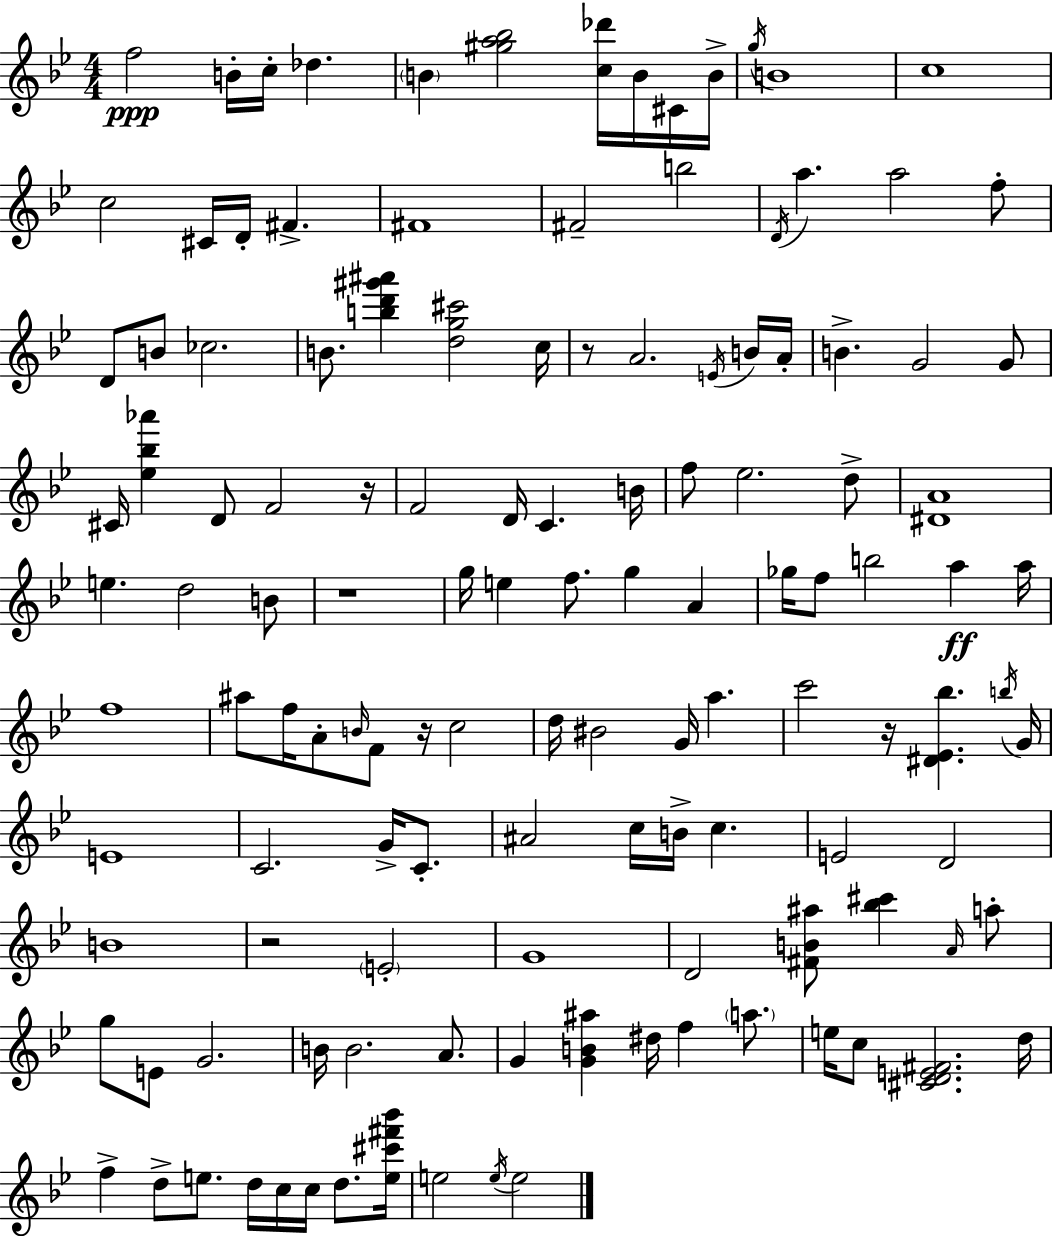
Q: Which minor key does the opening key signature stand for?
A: G minor